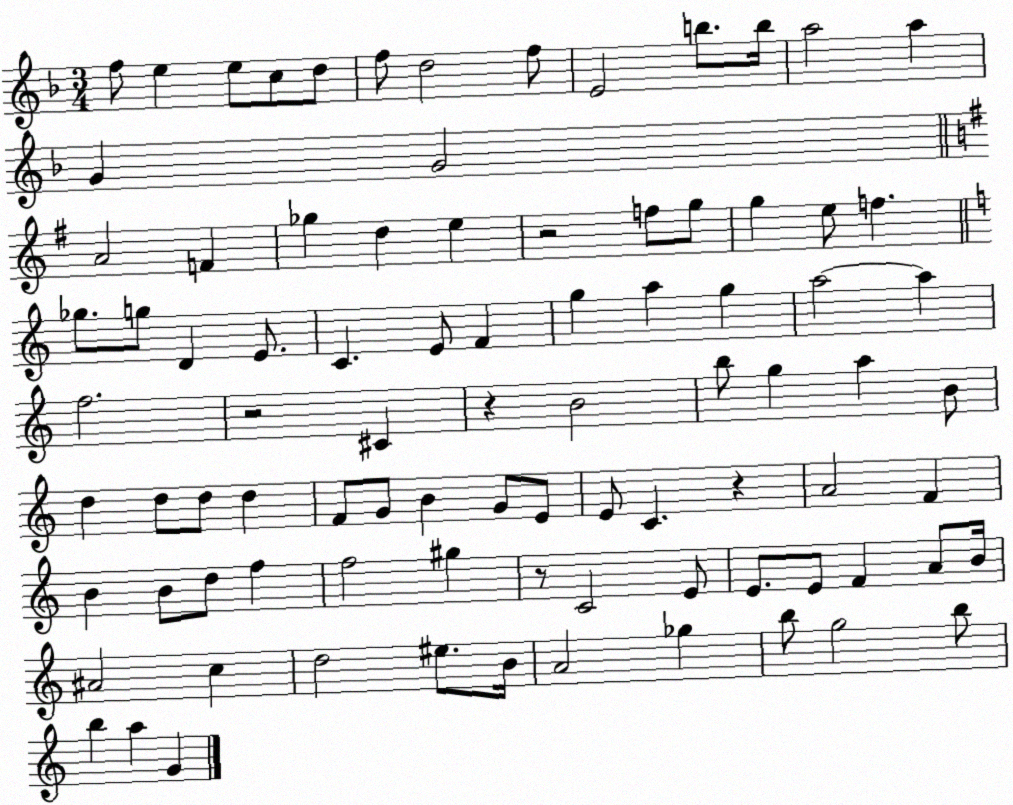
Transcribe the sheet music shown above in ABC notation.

X:1
T:
M:3/4
L:1/8
K:F
f e2 e c d | f d4 f | E4 =b3/2 =b/2 | a4 a2 |
G2 G4 ||
K:G
A4 =F2 | _g2 d2 e2 | z4 =f g | g2 e =f3 ||
K:C
_g3/2 =g D2 E3/2 | C3 E F2 | g2 a2 g2 | a4- a2 |
f6 | z4 ^C2 | z2 B4 | b g2 a2 B |
d2 d d d2 | F G B2 G E | E C3 z2 | A4 F2 |
B2 B d f2 | f4 ^g2 | z C4 E | E3/2 E F2 A B/2 |
^A4 c2 | d4 ^e3/2 B/2 | A4 _g2 | b g4 b |
b2 a2 G2 |]